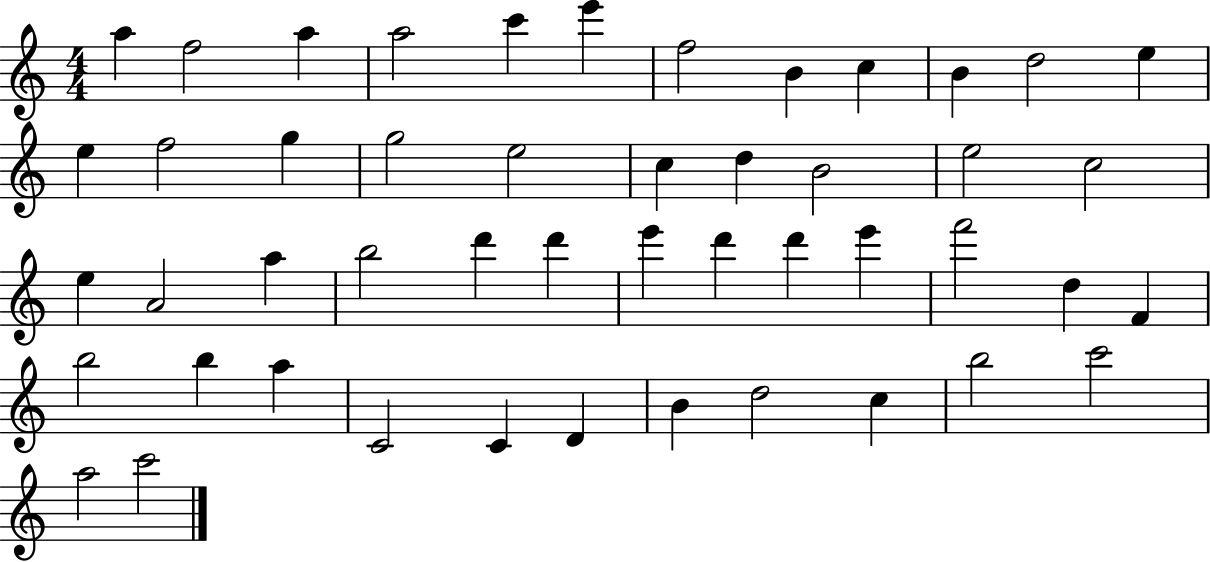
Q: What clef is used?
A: treble